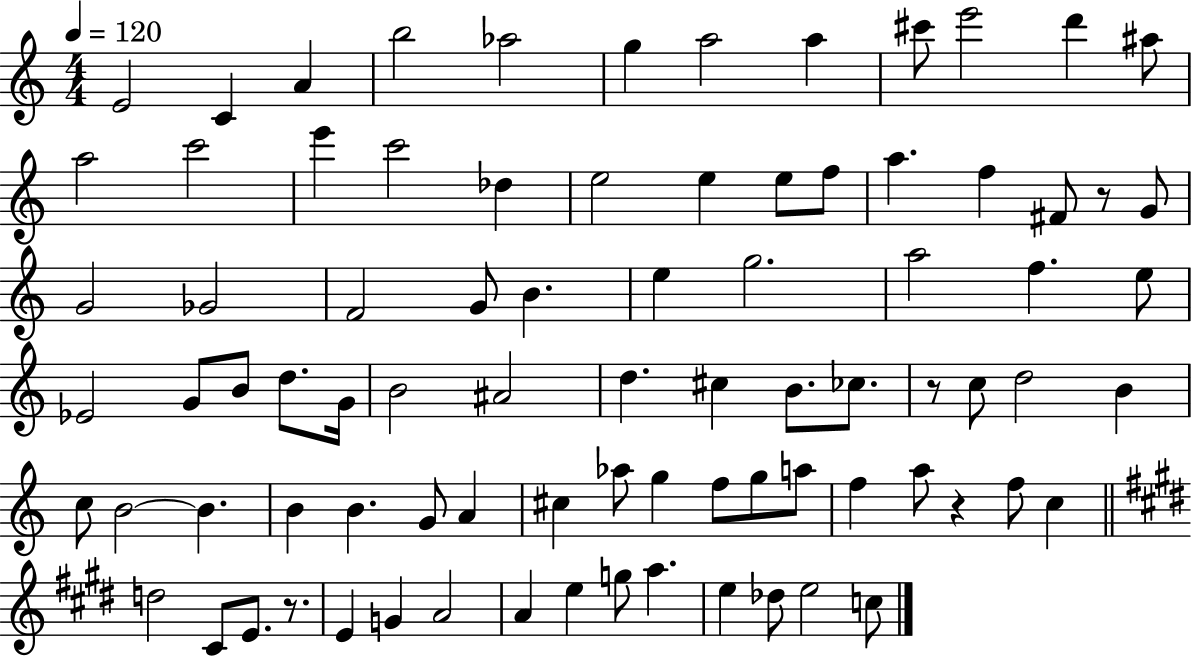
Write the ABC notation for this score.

X:1
T:
M:4/4
L:1/8
Q:1/4=120
K:C
E4 C2 A2 | b4 _a4 | g2 a4 a2 | ^c' e'4 d'2 ^a |
a4 c'4 | e'2 c'4 _d2 | e4 e2 e f | a3 f2 ^F z G |
G4 _G4 | F4 G B3 | e2 g6 | a4 f3 e |
_E4 G B d3/2 G/2 | B4 ^A4 | d3 ^c2 B3/2 _c3/2 | z c d4 B2 |
c B4- B3 | B2 B3 G A2 | ^c2 _a g2 f g =a | f2 a z2 f c2 ||
K:E
=d4 C E3/2 z3/2 | E2 =G2 A4 | A2 e2 =g a3 | e2 _d e4 =c |]